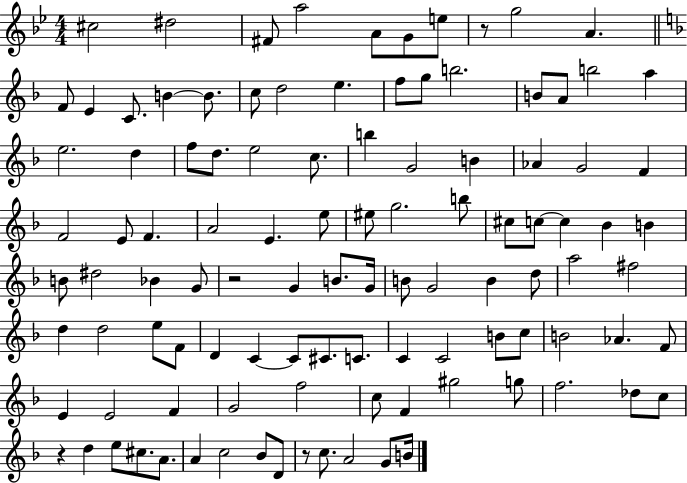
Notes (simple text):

C#5/h D#5/h F#4/e A5/h A4/e G4/e E5/e R/e G5/h A4/q. F4/e E4/q C4/e. B4/q B4/e. C5/e D5/h E5/q. F5/e G5/e B5/h. B4/e A4/e B5/h A5/q E5/h. D5/q F5/e D5/e. E5/h C5/e. B5/q G4/h B4/q Ab4/q G4/h F4/q F4/h E4/e F4/q. A4/h E4/q. E5/e E#5/e G5/h. B5/e C#5/e C5/e C5/q Bb4/q B4/q B4/e D#5/h Bb4/q G4/e R/h G4/q B4/e. G4/s B4/e G4/h B4/q D5/e A5/h F#5/h D5/q D5/h E5/e F4/e D4/q C4/q C4/e C#4/e. C4/e. C4/q C4/h B4/e C5/e B4/h Ab4/q. F4/e E4/q E4/h F4/q G4/h F5/h C5/e F4/q G#5/h G5/e F5/h. Db5/e C5/e R/q D5/q E5/e C#5/e. A4/e. A4/q C5/h Bb4/e D4/e R/e C5/e. A4/h G4/e B4/s